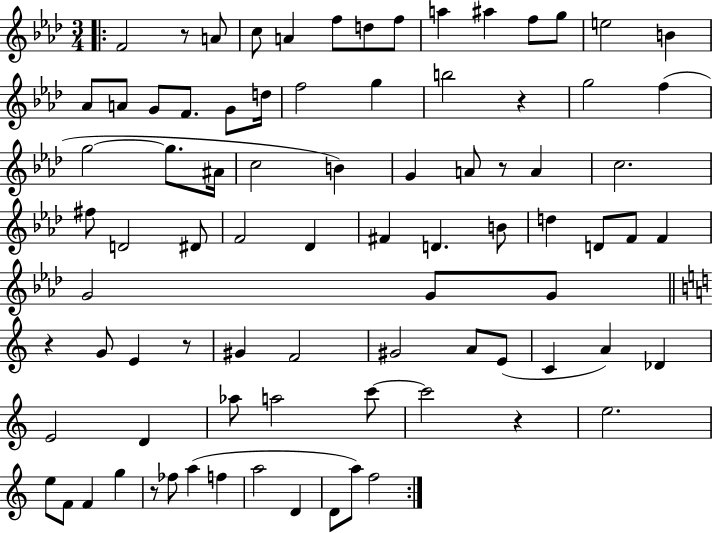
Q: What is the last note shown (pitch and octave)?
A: F5